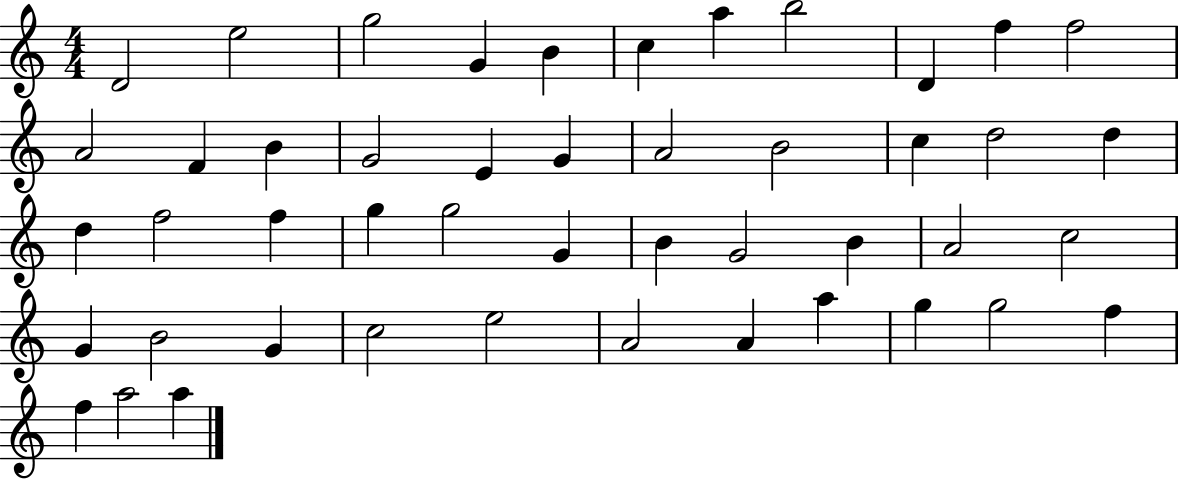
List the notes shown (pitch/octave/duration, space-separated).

D4/h E5/h G5/h G4/q B4/q C5/q A5/q B5/h D4/q F5/q F5/h A4/h F4/q B4/q G4/h E4/q G4/q A4/h B4/h C5/q D5/h D5/q D5/q F5/h F5/q G5/q G5/h G4/q B4/q G4/h B4/q A4/h C5/h G4/q B4/h G4/q C5/h E5/h A4/h A4/q A5/q G5/q G5/h F5/q F5/q A5/h A5/q